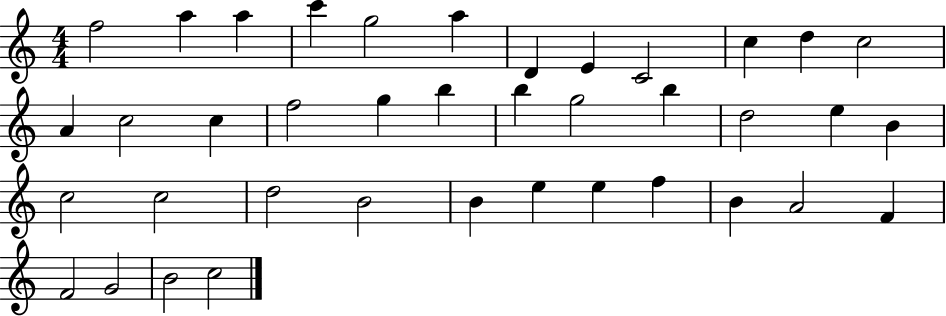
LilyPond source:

{
  \clef treble
  \numericTimeSignature
  \time 4/4
  \key c \major
  f''2 a''4 a''4 | c'''4 g''2 a''4 | d'4 e'4 c'2 | c''4 d''4 c''2 | \break a'4 c''2 c''4 | f''2 g''4 b''4 | b''4 g''2 b''4 | d''2 e''4 b'4 | \break c''2 c''2 | d''2 b'2 | b'4 e''4 e''4 f''4 | b'4 a'2 f'4 | \break f'2 g'2 | b'2 c''2 | \bar "|."
}